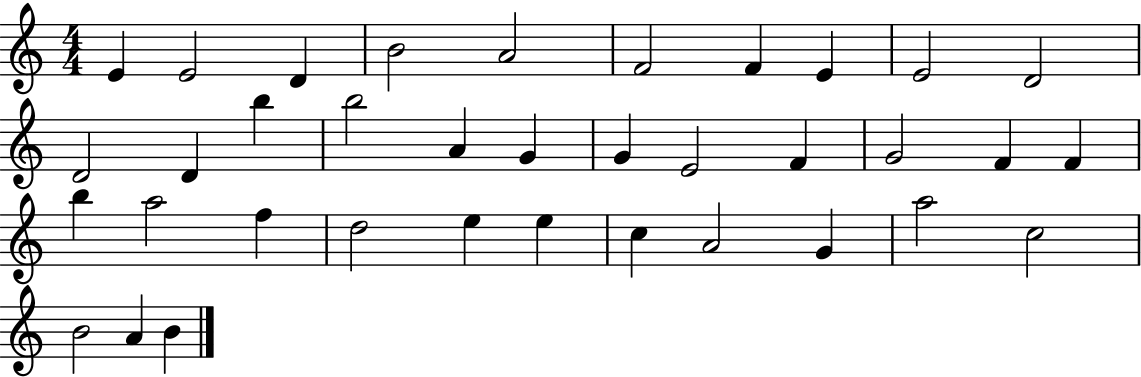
E4/q E4/h D4/q B4/h A4/h F4/h F4/q E4/q E4/h D4/h D4/h D4/q B5/q B5/h A4/q G4/q G4/q E4/h F4/q G4/h F4/q F4/q B5/q A5/h F5/q D5/h E5/q E5/q C5/q A4/h G4/q A5/h C5/h B4/h A4/q B4/q